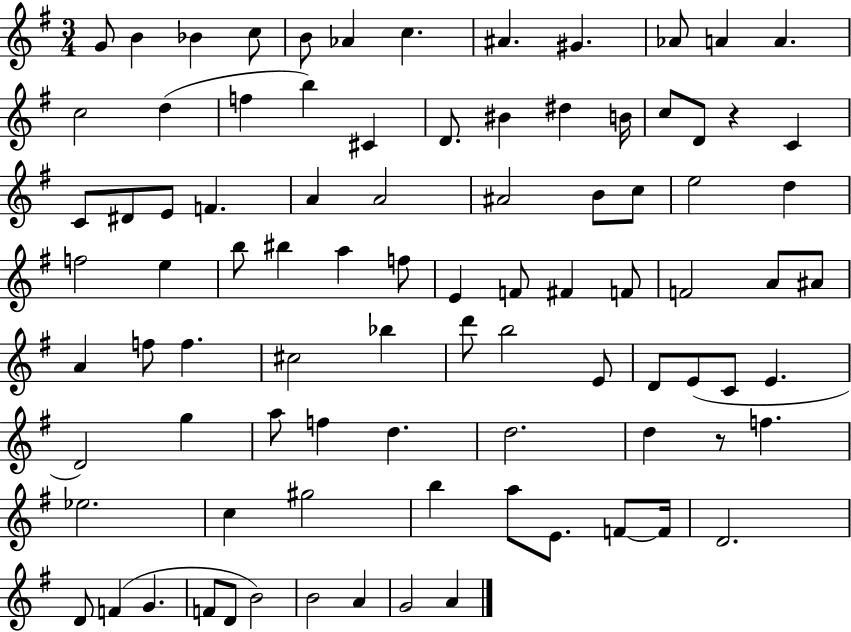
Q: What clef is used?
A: treble